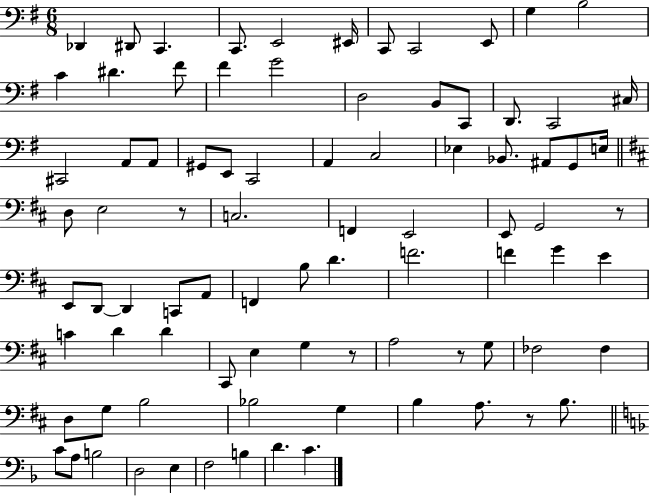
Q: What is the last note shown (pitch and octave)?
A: C4